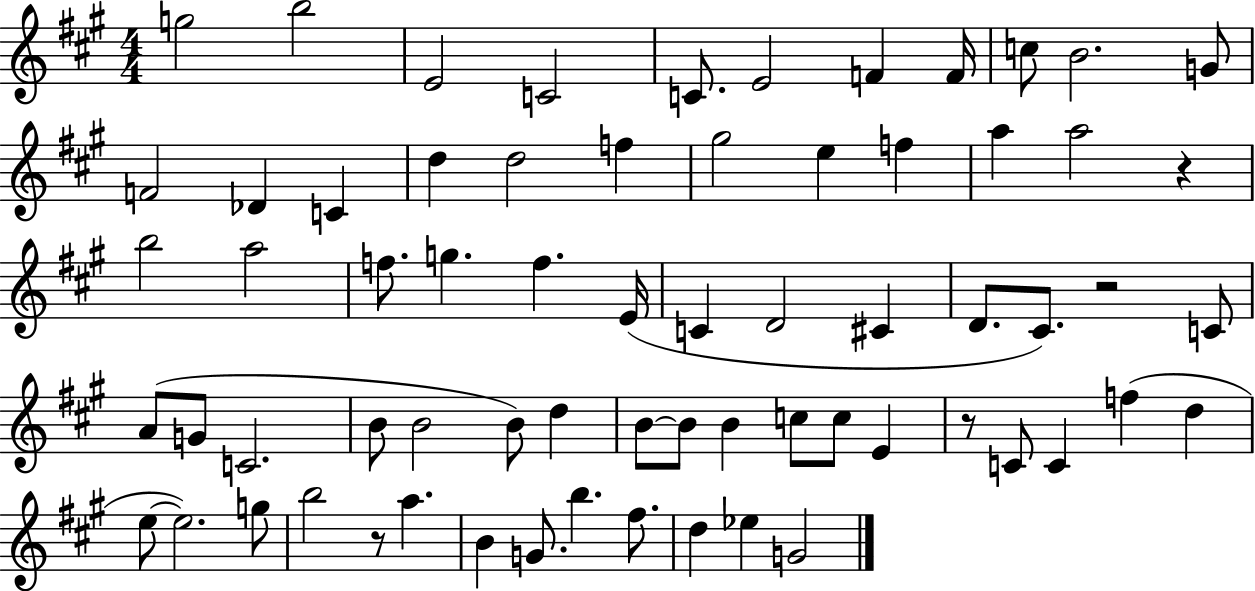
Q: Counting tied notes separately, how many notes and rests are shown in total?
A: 67